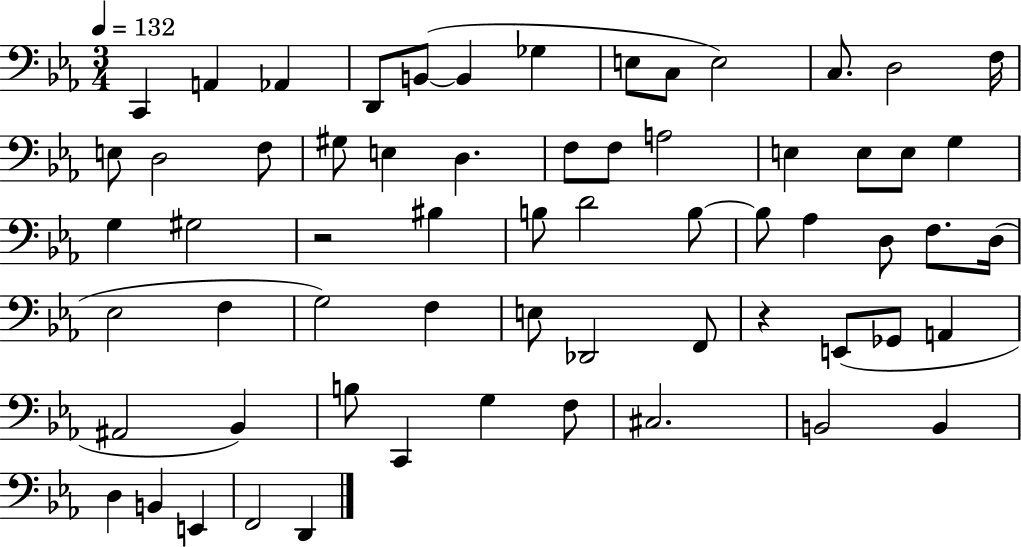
C2/q A2/q Ab2/q D2/e B2/e B2/q Gb3/q E3/e C3/e E3/h C3/e. D3/h F3/s E3/e D3/h F3/e G#3/e E3/q D3/q. F3/e F3/e A3/h E3/q E3/e E3/e G3/q G3/q G#3/h R/h B#3/q B3/e D4/h B3/e B3/e Ab3/q D3/e F3/e. D3/s Eb3/h F3/q G3/h F3/q E3/e Db2/h F2/e R/q E2/e Gb2/e A2/q A#2/h Bb2/q B3/e C2/q G3/q F3/e C#3/h. B2/h B2/q D3/q B2/q E2/q F2/h D2/q